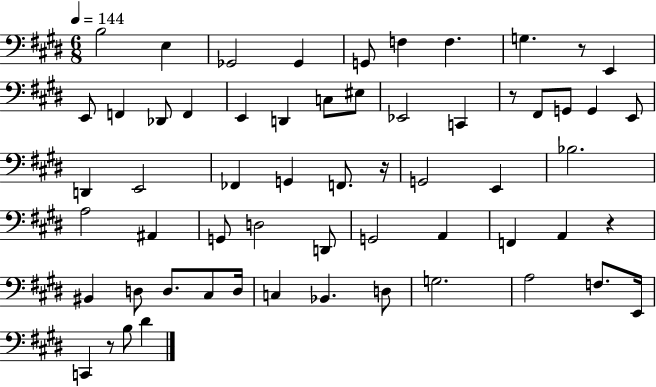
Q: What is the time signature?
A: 6/8